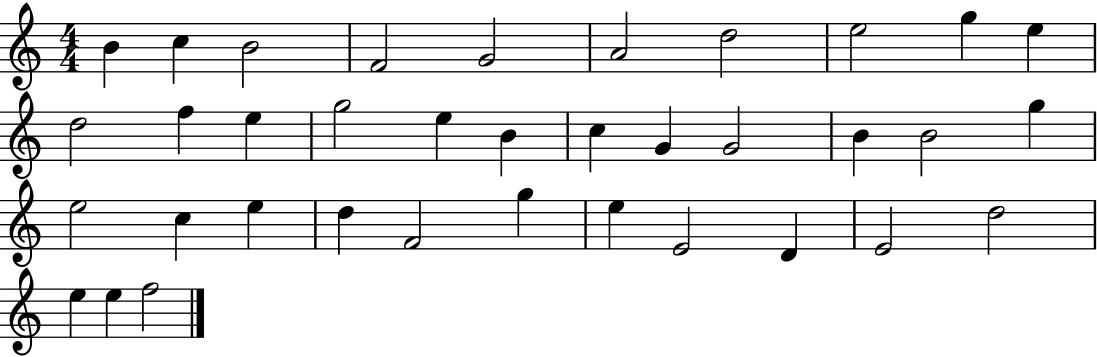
B4/q C5/q B4/h F4/h G4/h A4/h D5/h E5/h G5/q E5/q D5/h F5/q E5/q G5/h E5/q B4/q C5/q G4/q G4/h B4/q B4/h G5/q E5/h C5/q E5/q D5/q F4/h G5/q E5/q E4/h D4/q E4/h D5/h E5/q E5/q F5/h